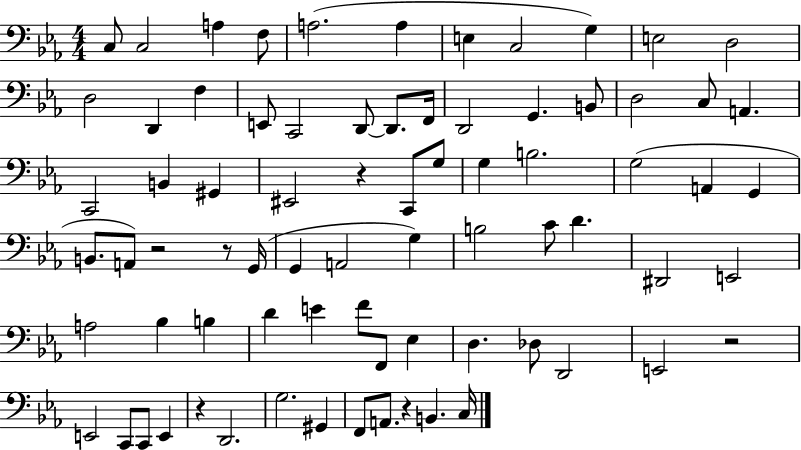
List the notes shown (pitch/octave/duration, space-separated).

C3/e C3/h A3/q F3/e A3/h. A3/q E3/q C3/h G3/q E3/h D3/h D3/h D2/q F3/q E2/e C2/h D2/e D2/e. F2/s D2/h G2/q. B2/e D3/h C3/e A2/q. C2/h B2/q G#2/q E#2/h R/q C2/e G3/e G3/q B3/h. G3/h A2/q G2/q B2/e. A2/e R/h R/e G2/s G2/q A2/h G3/q B3/h C4/e D4/q. D#2/h E2/h A3/h Bb3/q B3/q D4/q E4/q F4/e F2/e Eb3/q D3/q. Db3/e D2/h E2/h R/h E2/h C2/e C2/e E2/q R/q D2/h. G3/h. G#2/q F2/e A2/e. R/q B2/q. C3/s